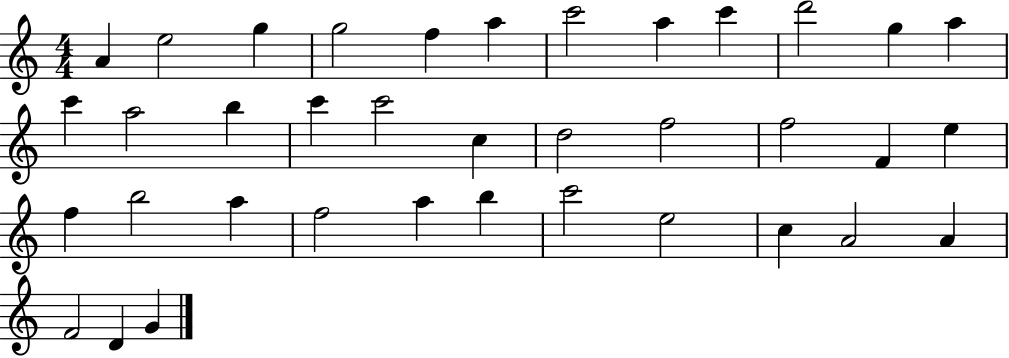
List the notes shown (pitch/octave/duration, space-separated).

A4/q E5/h G5/q G5/h F5/q A5/q C6/h A5/q C6/q D6/h G5/q A5/q C6/q A5/h B5/q C6/q C6/h C5/q D5/h F5/h F5/h F4/q E5/q F5/q B5/h A5/q F5/h A5/q B5/q C6/h E5/h C5/q A4/h A4/q F4/h D4/q G4/q